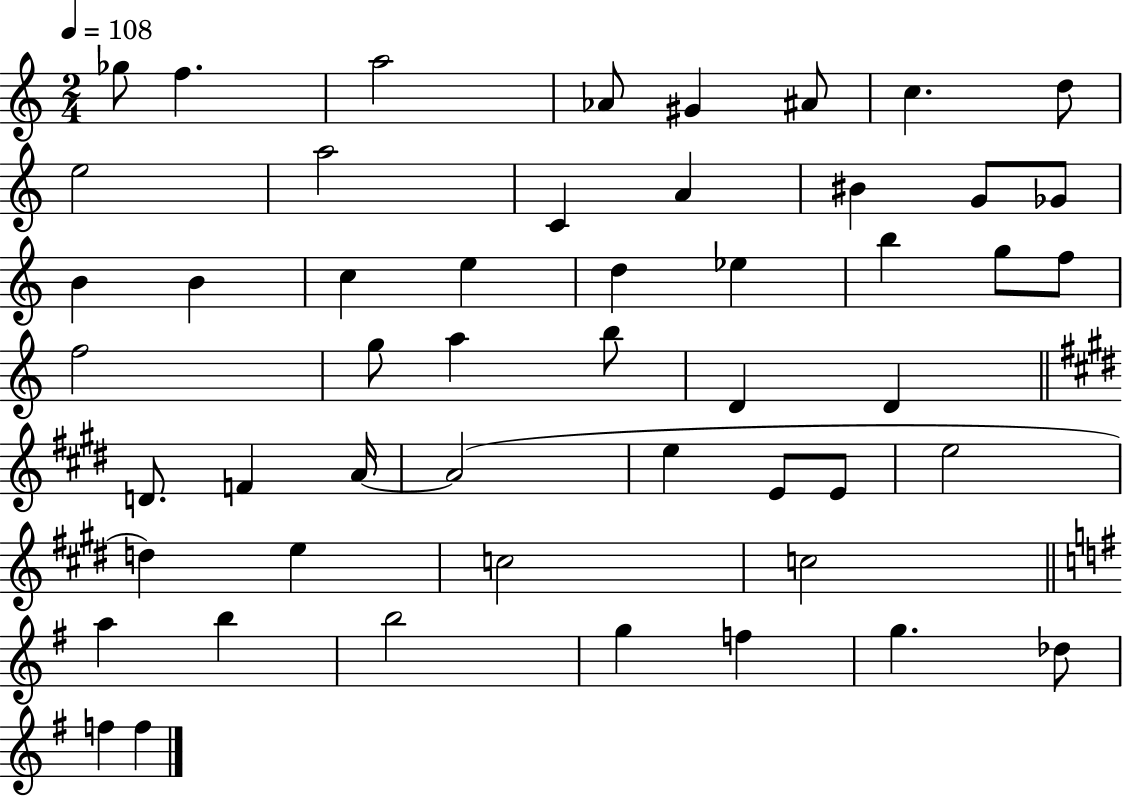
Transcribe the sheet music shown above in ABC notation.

X:1
T:
M:2/4
L:1/8
Q:1/4=108
K:C
_g f3 | a4 | _A ^G2 ^A | c3 d |
e4 | a4 | C2 A2 | ^B2 G _G |
B2 B2 | c2 e2 | d2 _e2 | b2 g f |
f4 | g a2 b | D2 D2 ||
K:E
=D3/2 =F2 A/2- | (A4 | e2 E E | e4 |
=d2) e2 | =c4 | =c4 ||
K:G
a2 b2 | b4 | g2 =f2 | g3 _d |
=f2 =f2 |]